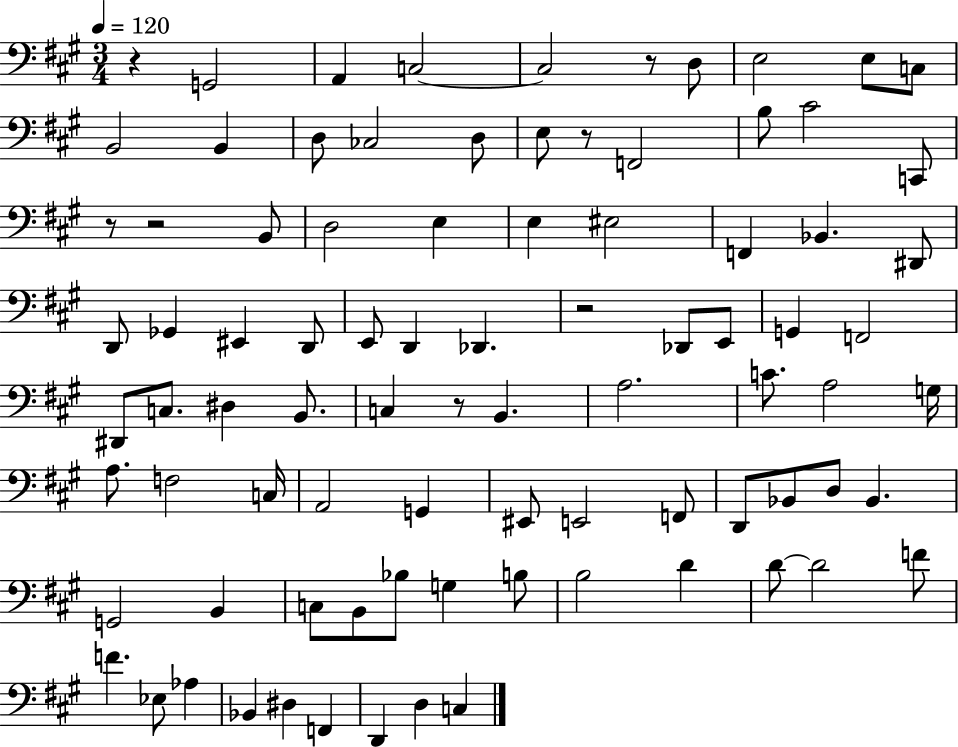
{
  \clef bass
  \numericTimeSignature
  \time 3/4
  \key a \major
  \tempo 4 = 120
  r4 g,2 | a,4 c2~ | c2 r8 d8 | e2 e8 c8 | \break b,2 b,4 | d8 ces2 d8 | e8 r8 f,2 | b8 cis'2 c,8 | \break r8 r2 b,8 | d2 e4 | e4 eis2 | f,4 bes,4. dis,8 | \break d,8 ges,4 eis,4 d,8 | e,8 d,4 des,4. | r2 des,8 e,8 | g,4 f,2 | \break dis,8 c8. dis4 b,8. | c4 r8 b,4. | a2. | c'8. a2 g16 | \break a8. f2 c16 | a,2 g,4 | eis,8 e,2 f,8 | d,8 bes,8 d8 bes,4. | \break g,2 b,4 | c8 b,8 bes8 g4 b8 | b2 d'4 | d'8~ d'2 f'8 | \break f'4. ees8 aes4 | bes,4 dis4 f,4 | d,4 d4 c4 | \bar "|."
}